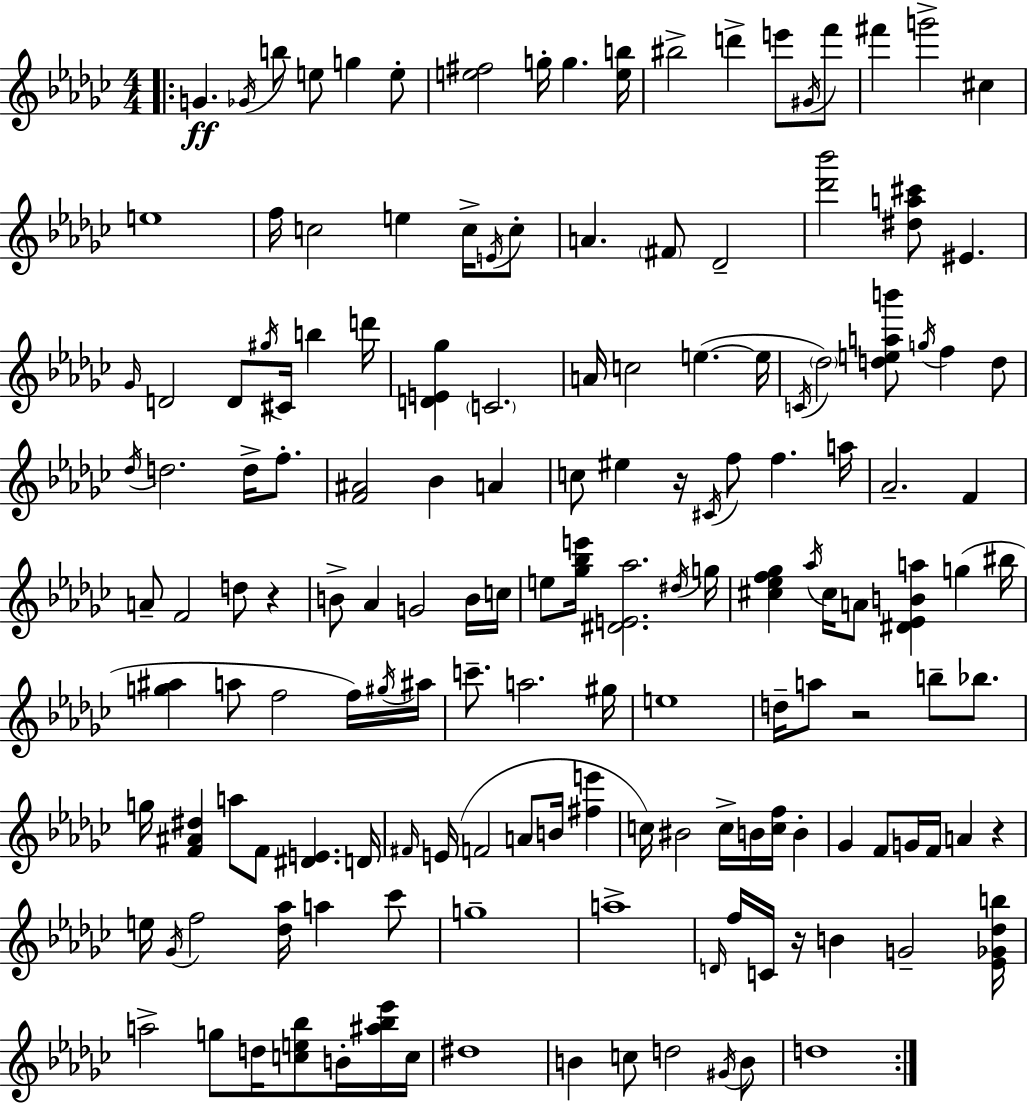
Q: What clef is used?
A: treble